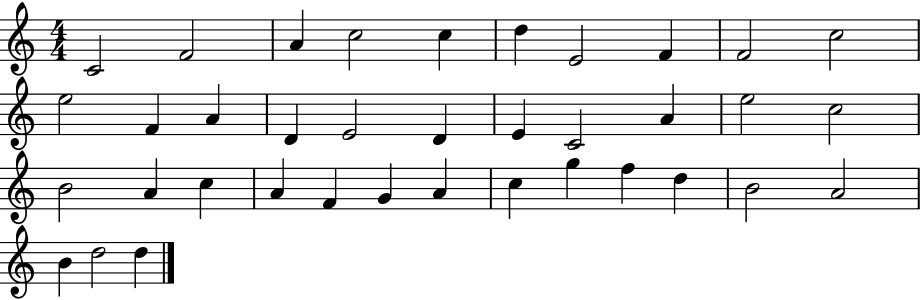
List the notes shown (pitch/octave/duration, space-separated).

C4/h F4/h A4/q C5/h C5/q D5/q E4/h F4/q F4/h C5/h E5/h F4/q A4/q D4/q E4/h D4/q E4/q C4/h A4/q E5/h C5/h B4/h A4/q C5/q A4/q F4/q G4/q A4/q C5/q G5/q F5/q D5/q B4/h A4/h B4/q D5/h D5/q